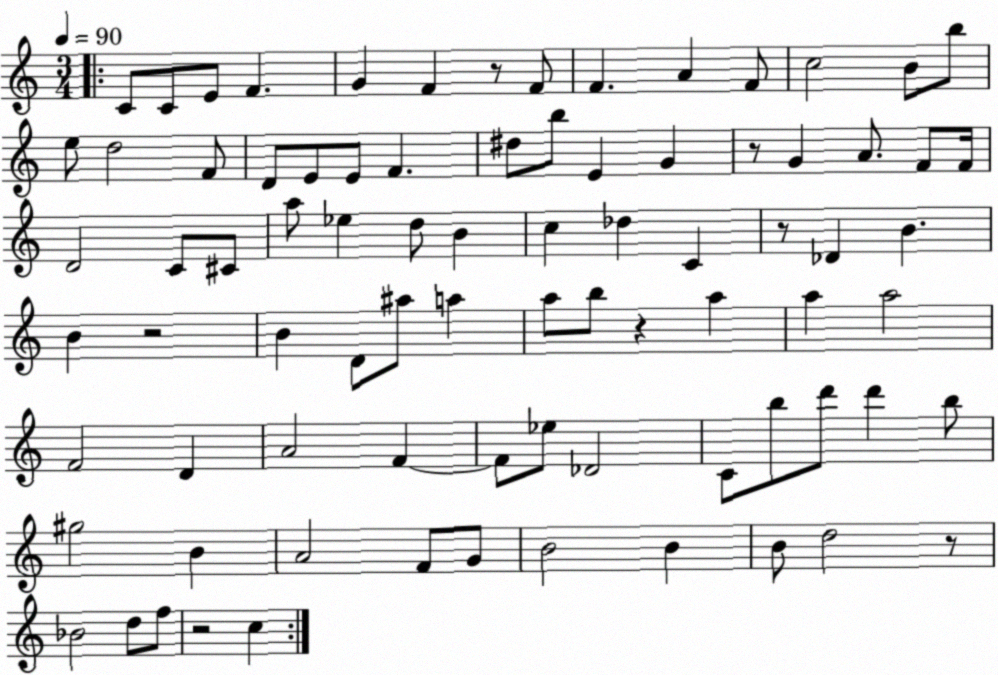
X:1
T:
M:3/4
L:1/8
Q:1/4=90
K:C
|: C C E F3 | G2 F2 z F | F3 A2 F | c4 B b |
e d4 F | D E E F3 | ^d b E2 G2 | z G2 A3/2 F F/2 |
D4 C ^C | a _e2 d B2 | c2 _d2 C2 | z _D2 B3 |
B2 z4 | B2 D ^a =a2 | a b z2 a2 | a2 a4 |
F4 D2 | A4 F2- | F _e _D4 | C b d' d'2 b |
^g4 B2 | A4 F G | B4 B2 | B d4 z |
_B4 d f | z4 c2 :|